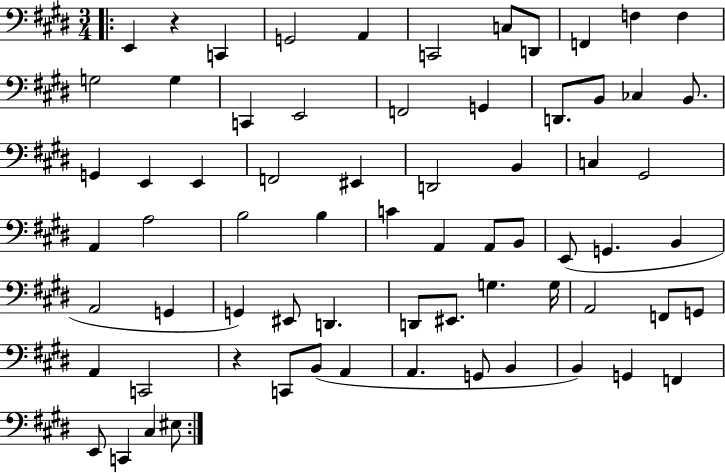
{
  \clef bass
  \numericTimeSignature
  \time 3/4
  \key e \major
  \repeat volta 2 { \bar ".|:" e,4 r4 c,4 | g,2 a,4 | c,2 c8 d,8 | f,4 f4 f4 | \break g2 g4 | c,4 e,2 | f,2 g,4 | d,8. b,8 ces4 b,8. | \break g,4 e,4 e,4 | f,2 eis,4 | d,2 b,4 | c4 gis,2 | \break a,4 a2 | b2 b4 | c'4 a,4 a,8 b,8 | e,8( g,4. b,4 | \break a,2 g,4 | g,4) eis,8 d,4. | d,8 eis,8. g4. g16 | a,2 f,8 g,8 | \break a,4 c,2 | r4 c,8 b,8( a,4 | a,4. g,8 b,4 | b,4) g,4 f,4 | \break e,8 c,4 cis4 eis8 | }
}